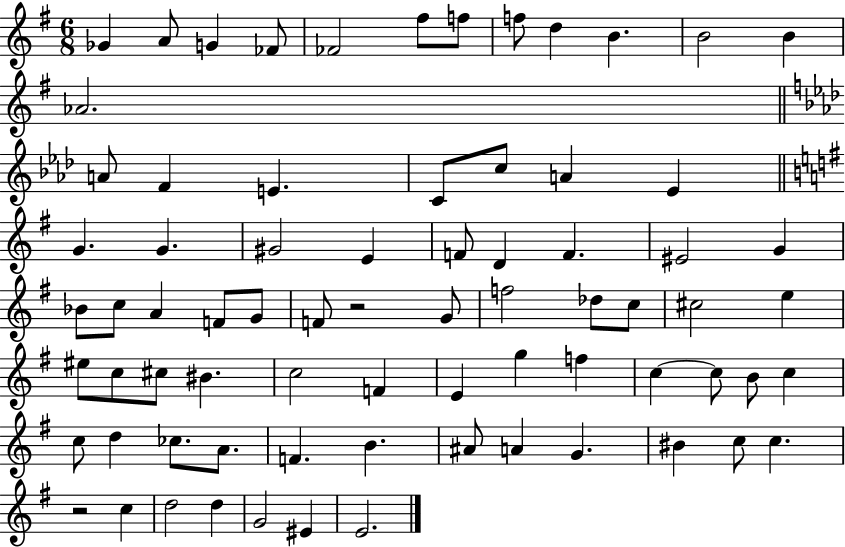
Gb4/q A4/e G4/q Fb4/e Fb4/h F#5/e F5/e F5/e D5/q B4/q. B4/h B4/q Ab4/h. A4/e F4/q E4/q. C4/e C5/e A4/q Eb4/q G4/q. G4/q. G#4/h E4/q F4/e D4/q F4/q. E#4/h G4/q Bb4/e C5/e A4/q F4/e G4/e F4/e R/h G4/e F5/h Db5/e C5/e C#5/h E5/q E#5/e C5/e C#5/e B#4/q. C5/h F4/q E4/q G5/q F5/q C5/q C5/e B4/e C5/q C5/e D5/q Cb5/e. A4/e. F4/q. B4/q. A#4/e A4/q G4/q. B#4/q C5/e C5/q. R/h C5/q D5/h D5/q G4/h E#4/q E4/h.